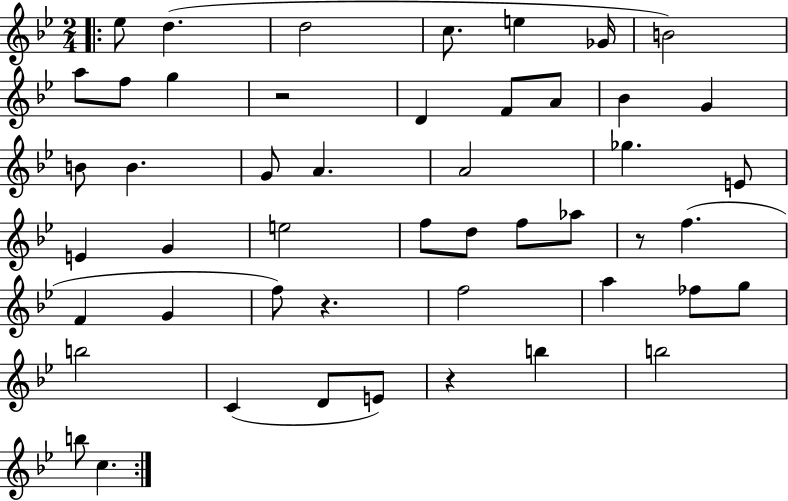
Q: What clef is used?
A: treble